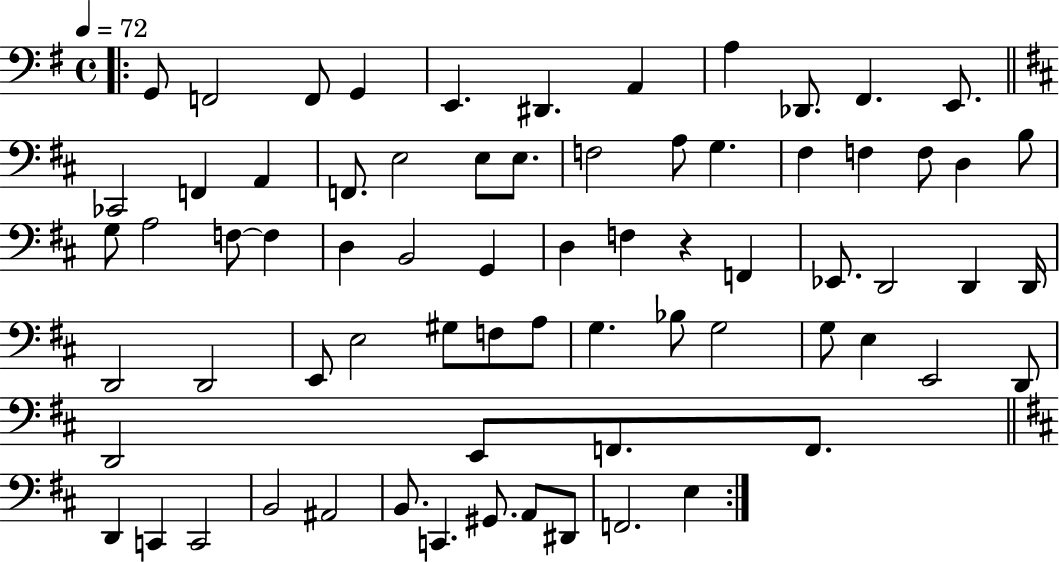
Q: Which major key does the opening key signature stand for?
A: G major